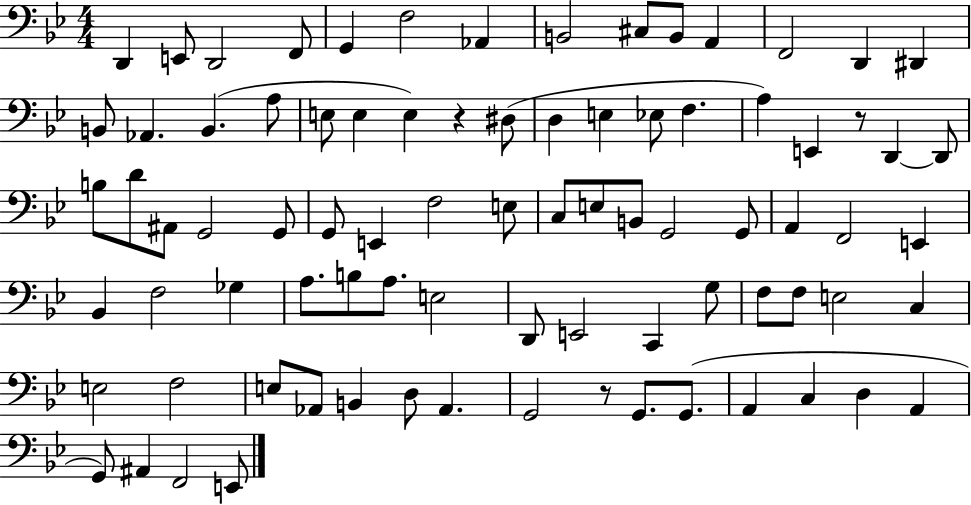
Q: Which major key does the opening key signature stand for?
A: Bb major